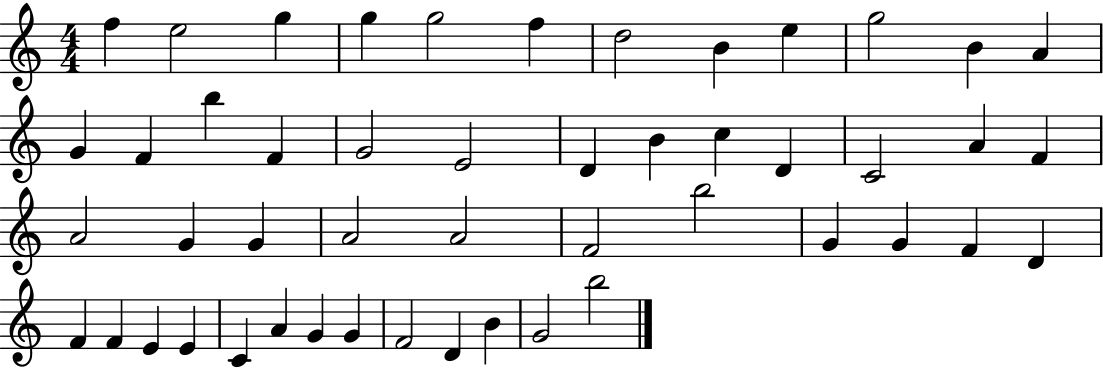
F5/q E5/h G5/q G5/q G5/h F5/q D5/h B4/q E5/q G5/h B4/q A4/q G4/q F4/q B5/q F4/q G4/h E4/h D4/q B4/q C5/q D4/q C4/h A4/q F4/q A4/h G4/q G4/q A4/h A4/h F4/h B5/h G4/q G4/q F4/q D4/q F4/q F4/q E4/q E4/q C4/q A4/q G4/q G4/q F4/h D4/q B4/q G4/h B5/h